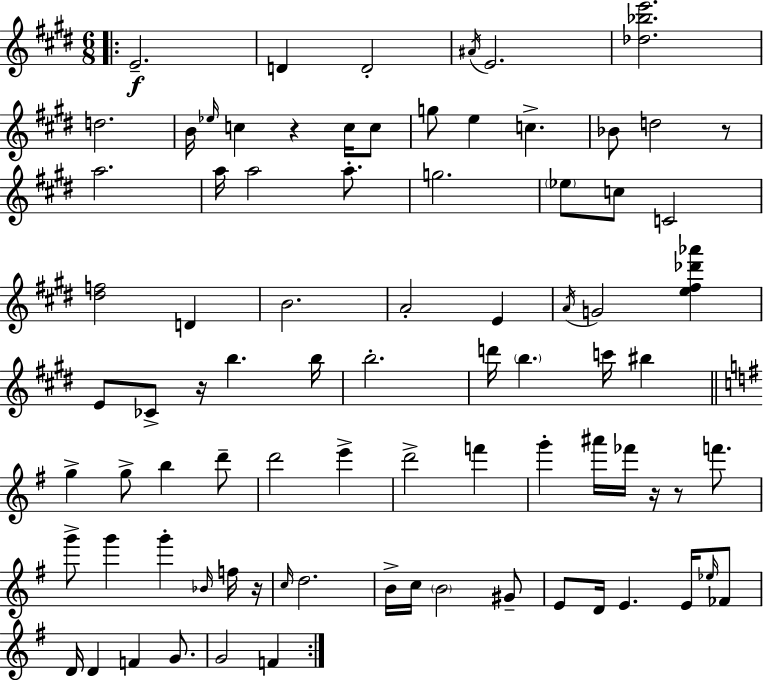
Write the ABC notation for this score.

X:1
T:
M:6/8
L:1/8
K:E
|: !f!!tenuto!E6 | =D2 .=D4 | {/^A/2} E6 | [_d_be']6 |
=d6 | B/2 {_e/2} =c2 z2 =c/2 =c | =g e2 !accent!=c3 | _B =d4 z |
a6 | a/2 a4 .a3/2 | =g6 | _e =c =C4 |
[d=f]4 =D2 | B6 | .A4 E2 | {/A/2} =G4 [ef_d'_a']2 |
E !accent!_C z/2 b3 b/2 | .b6 | =d'/2 b3 =c'/2 ^b2 ||
K:G
!accent!g2 !accent!g b2 !tenuto!d' | d'4 !accent!e'2 | !accent!d'4 =f'2 | .g'2 ^a'/2 _f'/2 z/2 z =f'3/2 |
!accent!g' g'2 .g'2 {_B/2} =f/2 z/2 | {c/2} d6 | !accent!B/2 c/2 B4 !tenuto!^G | E D/2 E3 E/2 {_e/2} _F |
D/2 D2 =F2 G3/2 | G4 =F2 :|